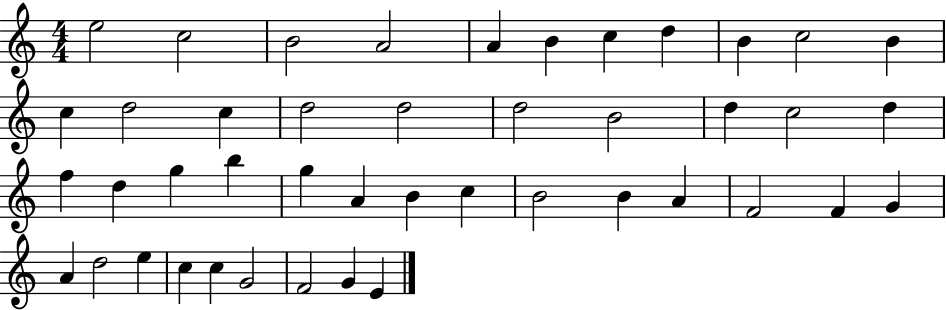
{
  \clef treble
  \numericTimeSignature
  \time 4/4
  \key c \major
  e''2 c''2 | b'2 a'2 | a'4 b'4 c''4 d''4 | b'4 c''2 b'4 | \break c''4 d''2 c''4 | d''2 d''2 | d''2 b'2 | d''4 c''2 d''4 | \break f''4 d''4 g''4 b''4 | g''4 a'4 b'4 c''4 | b'2 b'4 a'4 | f'2 f'4 g'4 | \break a'4 d''2 e''4 | c''4 c''4 g'2 | f'2 g'4 e'4 | \bar "|."
}